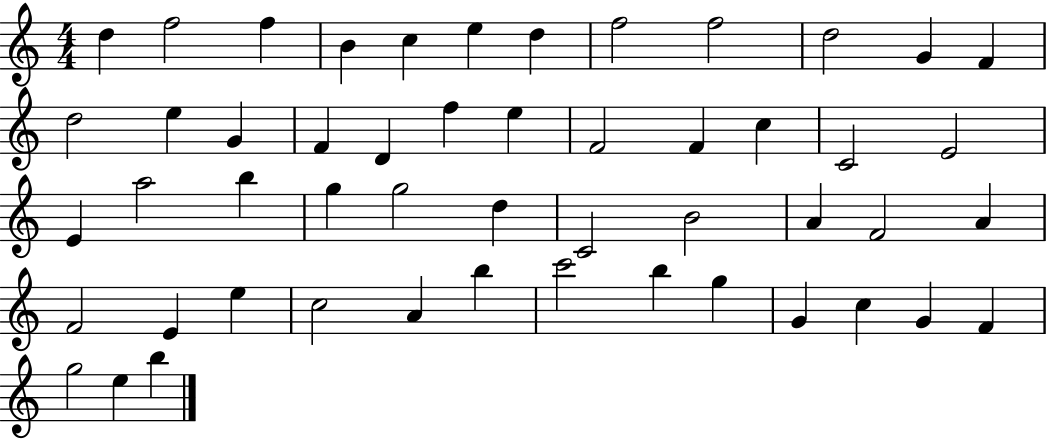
X:1
T:
M:4/4
L:1/8
K:C
d2 f4 f2 | B2 c2 e2 d2 | f4 f4 | d4 G2 F2 |
d4 e2 G2 | F2 D2 f2 e2 | F4 F2 c2 | C4 E4 |
E2 a4 b2 | g2 g4 d2 | C4 B4 | A2 F4 A2 |
F4 E2 e2 | c4 A2 b2 | c'4 b2 g2 | G2 c2 G2 F2 |
g4 e2 b2 |]